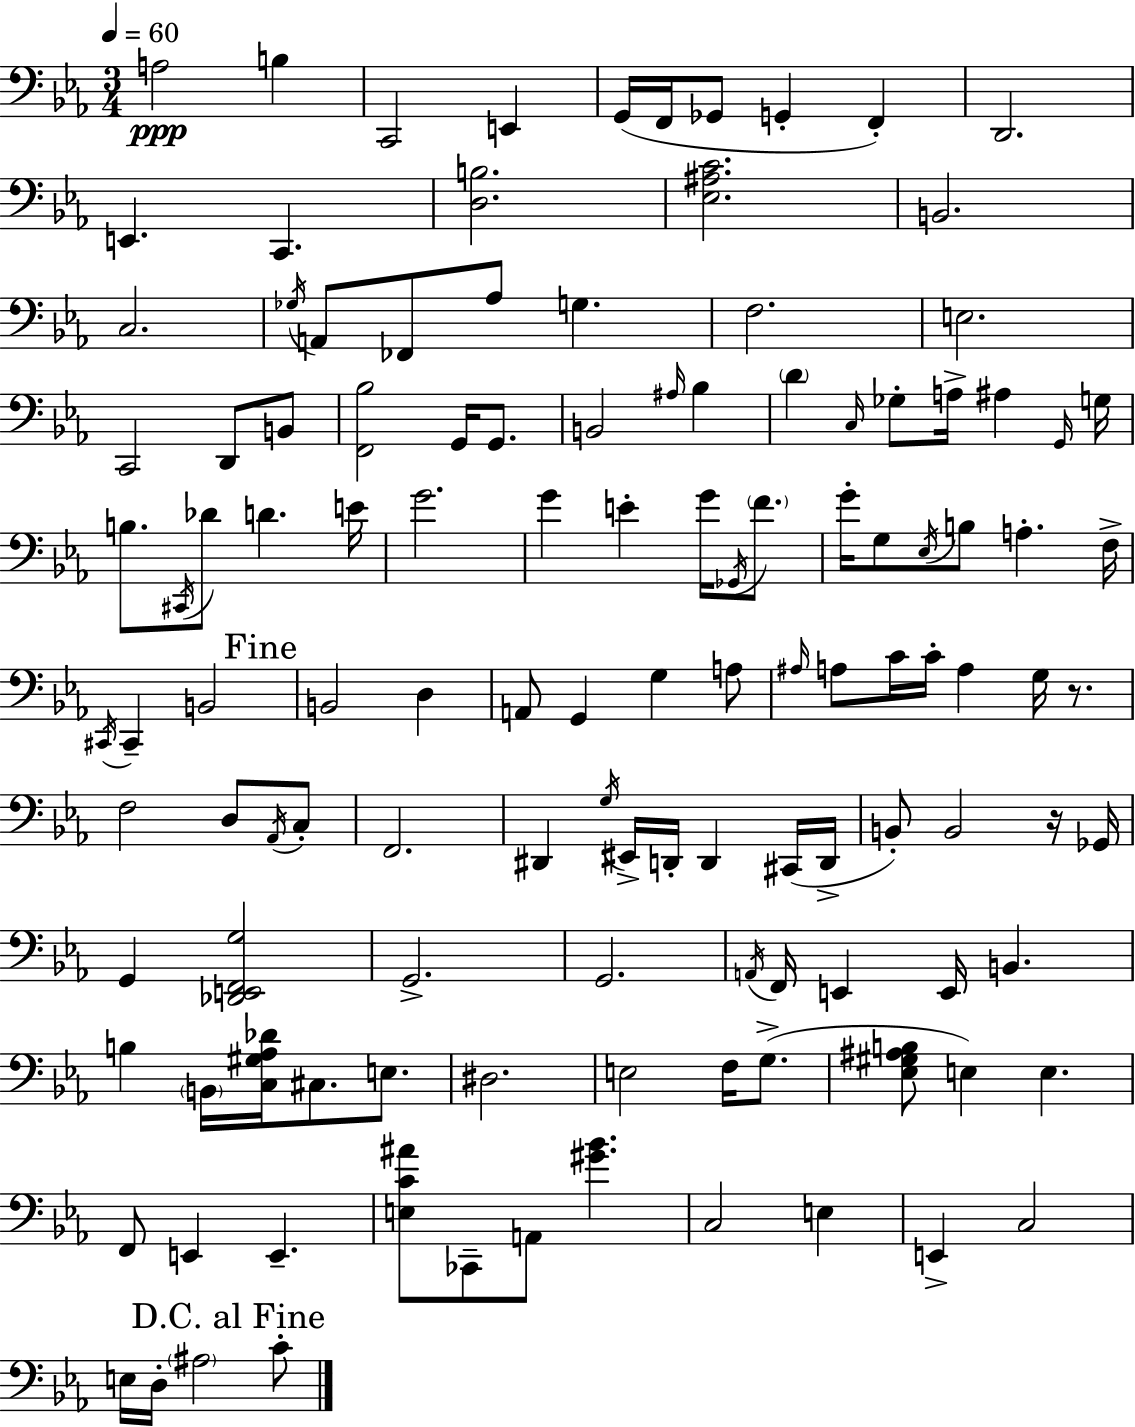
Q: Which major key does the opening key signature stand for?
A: Eb major